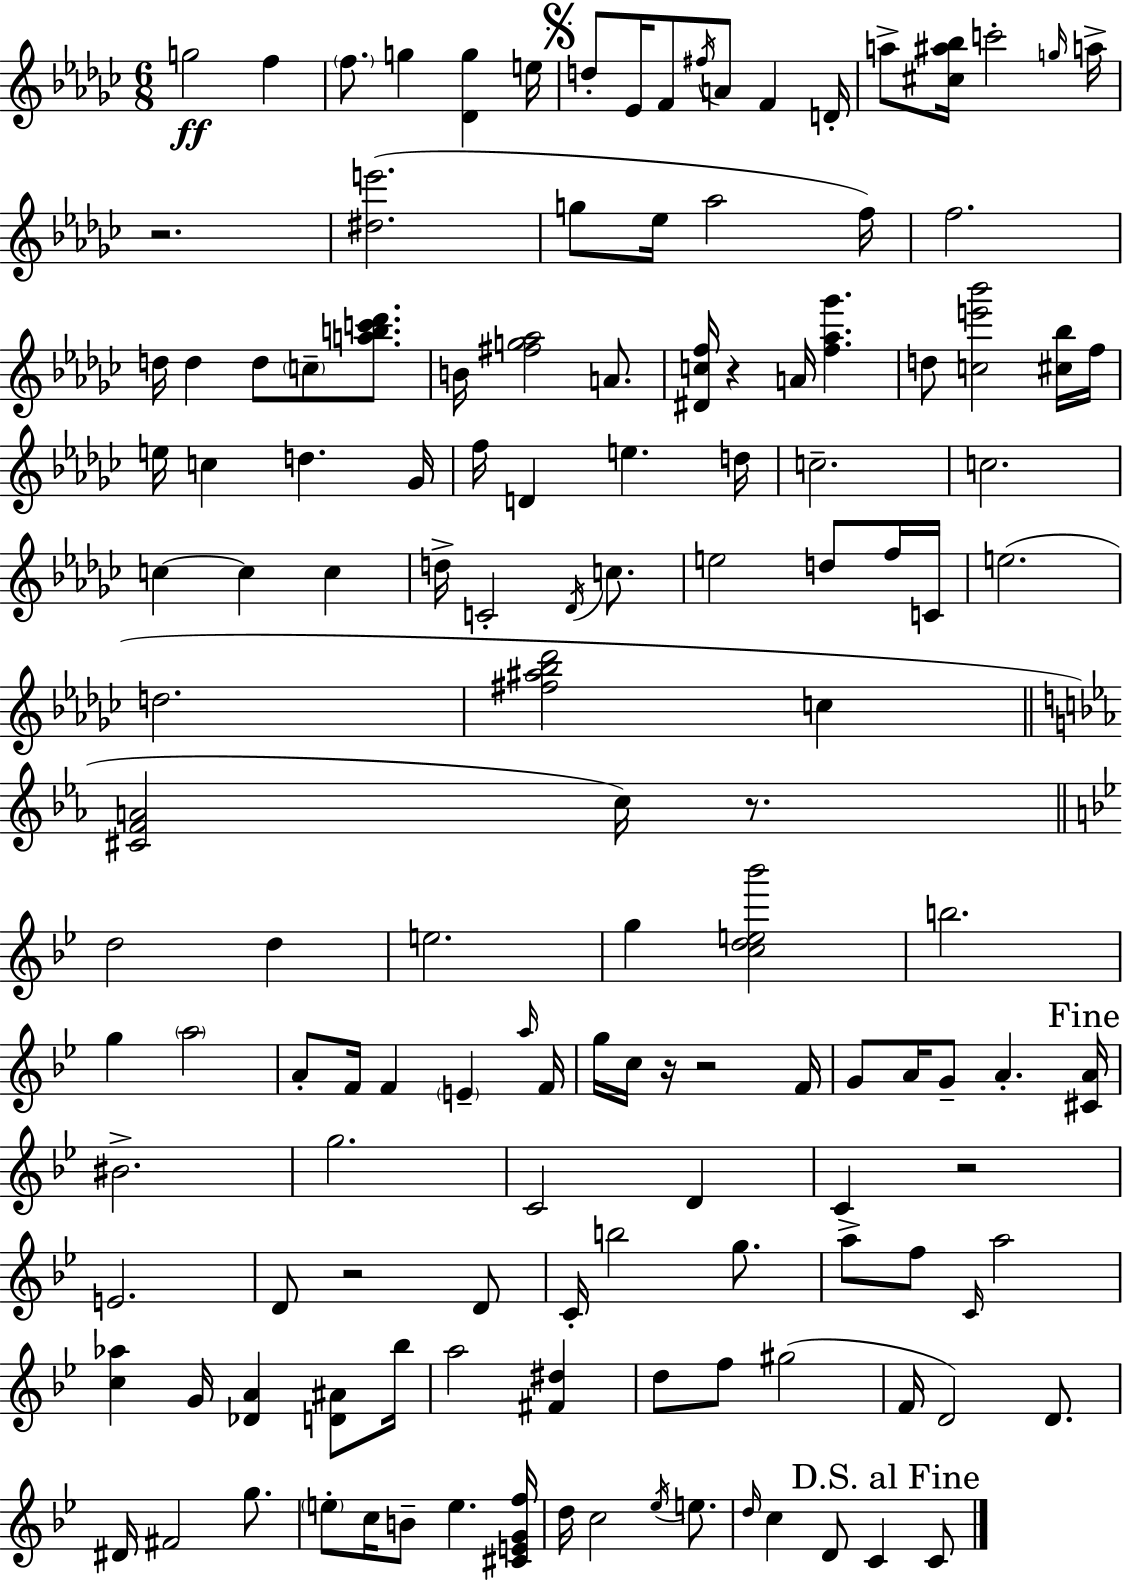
{
  \clef treble
  \numericTimeSignature
  \time 6/8
  \key ees \minor
  g''2\ff f''4 | \parenthesize f''8. g''4 <des' g''>4 e''16 | \mark \markup { \musicglyph "scripts.segno" } d''8-. ees'16 f'8 \acciaccatura { fis''16 } a'8 f'4 d'16-. | a''8-> <cis'' ais'' bes''>16 c'''2-. \grace { g''16 } a''16-> | \break r2. | <dis'' e'''>2.( | g''8 ees''16 aes''2 f''16) | f''2. | \break d''16 d''4 d''8 \parenthesize c''8-- <a'' b'' c''' des'''>8. | b'16 <fis'' g'' aes''>2 a'8. | <dis' c'' f''>16 r4 a'16 <f'' aes'' ges'''>4. | d''8 <c'' e''' bes'''>2 <cis'' bes''>16 f''16 | \break e''16 c''4 d''4. ges'16 | f''16 d'4 e''4. d''16 | c''2.-- | c''2. | \break c''4~ c''4 c''4 | d''16-> c'2-. \acciaccatura { des'16 } c''8. | e''2 d''8 f''16 c'16 | e''2.( | \break d''2. | <fis'' ais'' bes'' des'''>2 c''4 | \bar "||" \break \key ees \major <cis' f' a'>2 c''16) r8. | \bar "||" \break \key bes \major d''2 d''4 | e''2. | g''4 <c'' d'' e'' bes'''>2 | b''2. | \break g''4 \parenthesize a''2 | a'8-. f'16 f'4 \parenthesize e'4-- \grace { a''16 } f'16 | g''16 c''16 r16 r2 f'16 | g'8 a'16 g'8-- a'4.-. <cis' a'>16 | \break \once \override Score.RehearsalMark.break-visibility = #begin-of-line-invisible \once \override Score.RehearsalMark.self-alignment-X = #RIGHT \mark "Fine" bis'2.-> | g''2. | c'2 d'4 | c'4 r2 | \break e'2. | d'8 r2 d'8 | c'16-. b''2 g''8. | a''8-> f''8 \grace { c'16 } a''2 | \break <c'' aes''>4 g'16 <des' a'>4 <d' ais'>8 bes''16 | a''2 <fis' dis''>4 | d''8 f''8 gis''2( | f'16 d'2) d'8. | \break dis'16 fis'2 g''8. | \parenthesize e''8-. c''16 b'8-- e''4. <cis' e' g' f''>16 | d''16 c''2 \acciaccatura { ees''16 } e''8. | \grace { d''16 } c''4 d'8 c'4 c'8 | \break \once \override Score.RehearsalMark.break-visibility = #begin-of-line-invisible \once \override Score.RehearsalMark.self-alignment-X = #RIGHT \mark "D.S. al Fine" \bar "|."
}